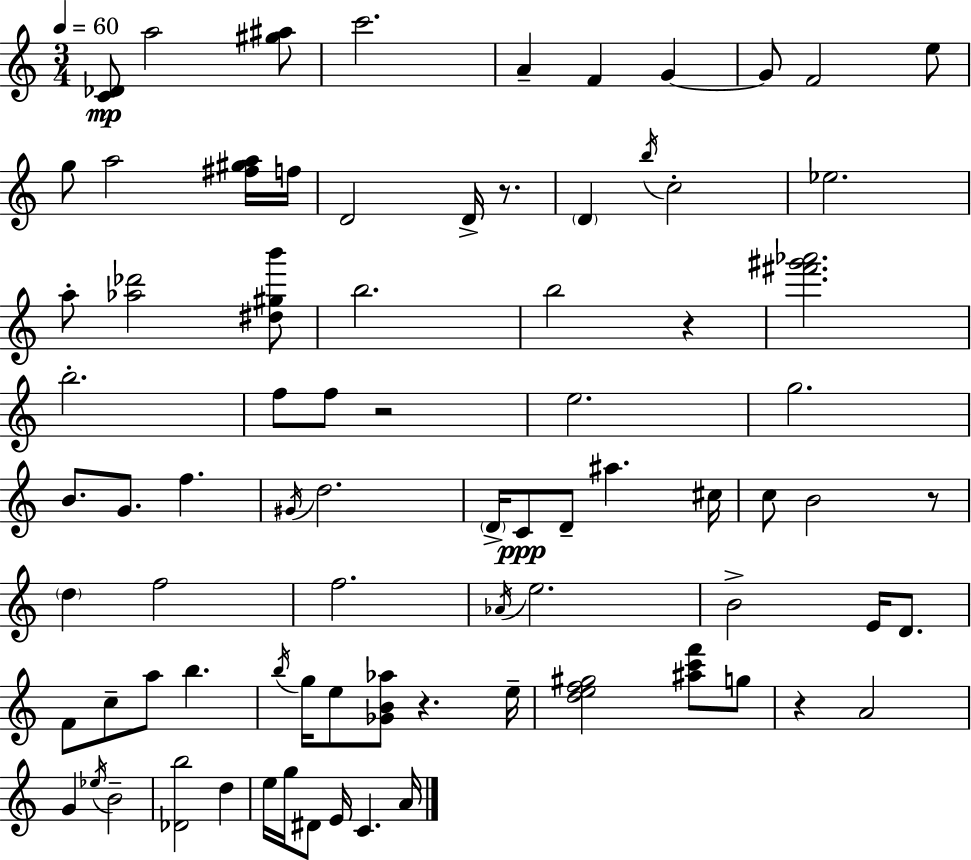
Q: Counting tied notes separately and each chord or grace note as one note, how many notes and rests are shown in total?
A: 81